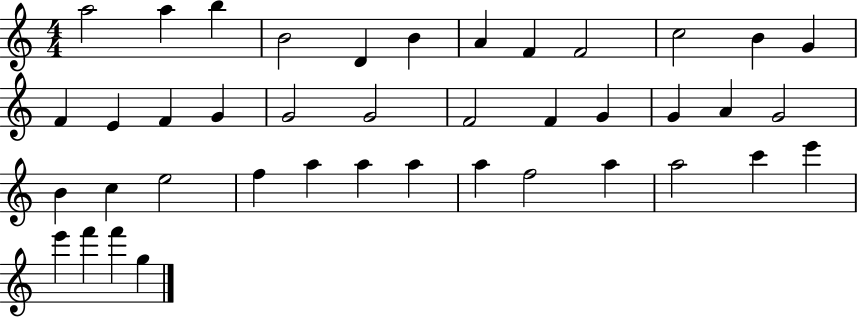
X:1
T:
M:4/4
L:1/8
K:C
a4 a2 b2 | B4 D2 B2 | A2 F2 F4 | c4 B2 G2 |
F2 E2 F2 G2 | G4 G4 | F4 F2 G2 | G2 A2 G4 |
B2 c2 e4 | f2 a2 a2 a2 | a2 f4 a2 | a4 c'2 e'2 |
e'2 f'2 f'2 g2 |]